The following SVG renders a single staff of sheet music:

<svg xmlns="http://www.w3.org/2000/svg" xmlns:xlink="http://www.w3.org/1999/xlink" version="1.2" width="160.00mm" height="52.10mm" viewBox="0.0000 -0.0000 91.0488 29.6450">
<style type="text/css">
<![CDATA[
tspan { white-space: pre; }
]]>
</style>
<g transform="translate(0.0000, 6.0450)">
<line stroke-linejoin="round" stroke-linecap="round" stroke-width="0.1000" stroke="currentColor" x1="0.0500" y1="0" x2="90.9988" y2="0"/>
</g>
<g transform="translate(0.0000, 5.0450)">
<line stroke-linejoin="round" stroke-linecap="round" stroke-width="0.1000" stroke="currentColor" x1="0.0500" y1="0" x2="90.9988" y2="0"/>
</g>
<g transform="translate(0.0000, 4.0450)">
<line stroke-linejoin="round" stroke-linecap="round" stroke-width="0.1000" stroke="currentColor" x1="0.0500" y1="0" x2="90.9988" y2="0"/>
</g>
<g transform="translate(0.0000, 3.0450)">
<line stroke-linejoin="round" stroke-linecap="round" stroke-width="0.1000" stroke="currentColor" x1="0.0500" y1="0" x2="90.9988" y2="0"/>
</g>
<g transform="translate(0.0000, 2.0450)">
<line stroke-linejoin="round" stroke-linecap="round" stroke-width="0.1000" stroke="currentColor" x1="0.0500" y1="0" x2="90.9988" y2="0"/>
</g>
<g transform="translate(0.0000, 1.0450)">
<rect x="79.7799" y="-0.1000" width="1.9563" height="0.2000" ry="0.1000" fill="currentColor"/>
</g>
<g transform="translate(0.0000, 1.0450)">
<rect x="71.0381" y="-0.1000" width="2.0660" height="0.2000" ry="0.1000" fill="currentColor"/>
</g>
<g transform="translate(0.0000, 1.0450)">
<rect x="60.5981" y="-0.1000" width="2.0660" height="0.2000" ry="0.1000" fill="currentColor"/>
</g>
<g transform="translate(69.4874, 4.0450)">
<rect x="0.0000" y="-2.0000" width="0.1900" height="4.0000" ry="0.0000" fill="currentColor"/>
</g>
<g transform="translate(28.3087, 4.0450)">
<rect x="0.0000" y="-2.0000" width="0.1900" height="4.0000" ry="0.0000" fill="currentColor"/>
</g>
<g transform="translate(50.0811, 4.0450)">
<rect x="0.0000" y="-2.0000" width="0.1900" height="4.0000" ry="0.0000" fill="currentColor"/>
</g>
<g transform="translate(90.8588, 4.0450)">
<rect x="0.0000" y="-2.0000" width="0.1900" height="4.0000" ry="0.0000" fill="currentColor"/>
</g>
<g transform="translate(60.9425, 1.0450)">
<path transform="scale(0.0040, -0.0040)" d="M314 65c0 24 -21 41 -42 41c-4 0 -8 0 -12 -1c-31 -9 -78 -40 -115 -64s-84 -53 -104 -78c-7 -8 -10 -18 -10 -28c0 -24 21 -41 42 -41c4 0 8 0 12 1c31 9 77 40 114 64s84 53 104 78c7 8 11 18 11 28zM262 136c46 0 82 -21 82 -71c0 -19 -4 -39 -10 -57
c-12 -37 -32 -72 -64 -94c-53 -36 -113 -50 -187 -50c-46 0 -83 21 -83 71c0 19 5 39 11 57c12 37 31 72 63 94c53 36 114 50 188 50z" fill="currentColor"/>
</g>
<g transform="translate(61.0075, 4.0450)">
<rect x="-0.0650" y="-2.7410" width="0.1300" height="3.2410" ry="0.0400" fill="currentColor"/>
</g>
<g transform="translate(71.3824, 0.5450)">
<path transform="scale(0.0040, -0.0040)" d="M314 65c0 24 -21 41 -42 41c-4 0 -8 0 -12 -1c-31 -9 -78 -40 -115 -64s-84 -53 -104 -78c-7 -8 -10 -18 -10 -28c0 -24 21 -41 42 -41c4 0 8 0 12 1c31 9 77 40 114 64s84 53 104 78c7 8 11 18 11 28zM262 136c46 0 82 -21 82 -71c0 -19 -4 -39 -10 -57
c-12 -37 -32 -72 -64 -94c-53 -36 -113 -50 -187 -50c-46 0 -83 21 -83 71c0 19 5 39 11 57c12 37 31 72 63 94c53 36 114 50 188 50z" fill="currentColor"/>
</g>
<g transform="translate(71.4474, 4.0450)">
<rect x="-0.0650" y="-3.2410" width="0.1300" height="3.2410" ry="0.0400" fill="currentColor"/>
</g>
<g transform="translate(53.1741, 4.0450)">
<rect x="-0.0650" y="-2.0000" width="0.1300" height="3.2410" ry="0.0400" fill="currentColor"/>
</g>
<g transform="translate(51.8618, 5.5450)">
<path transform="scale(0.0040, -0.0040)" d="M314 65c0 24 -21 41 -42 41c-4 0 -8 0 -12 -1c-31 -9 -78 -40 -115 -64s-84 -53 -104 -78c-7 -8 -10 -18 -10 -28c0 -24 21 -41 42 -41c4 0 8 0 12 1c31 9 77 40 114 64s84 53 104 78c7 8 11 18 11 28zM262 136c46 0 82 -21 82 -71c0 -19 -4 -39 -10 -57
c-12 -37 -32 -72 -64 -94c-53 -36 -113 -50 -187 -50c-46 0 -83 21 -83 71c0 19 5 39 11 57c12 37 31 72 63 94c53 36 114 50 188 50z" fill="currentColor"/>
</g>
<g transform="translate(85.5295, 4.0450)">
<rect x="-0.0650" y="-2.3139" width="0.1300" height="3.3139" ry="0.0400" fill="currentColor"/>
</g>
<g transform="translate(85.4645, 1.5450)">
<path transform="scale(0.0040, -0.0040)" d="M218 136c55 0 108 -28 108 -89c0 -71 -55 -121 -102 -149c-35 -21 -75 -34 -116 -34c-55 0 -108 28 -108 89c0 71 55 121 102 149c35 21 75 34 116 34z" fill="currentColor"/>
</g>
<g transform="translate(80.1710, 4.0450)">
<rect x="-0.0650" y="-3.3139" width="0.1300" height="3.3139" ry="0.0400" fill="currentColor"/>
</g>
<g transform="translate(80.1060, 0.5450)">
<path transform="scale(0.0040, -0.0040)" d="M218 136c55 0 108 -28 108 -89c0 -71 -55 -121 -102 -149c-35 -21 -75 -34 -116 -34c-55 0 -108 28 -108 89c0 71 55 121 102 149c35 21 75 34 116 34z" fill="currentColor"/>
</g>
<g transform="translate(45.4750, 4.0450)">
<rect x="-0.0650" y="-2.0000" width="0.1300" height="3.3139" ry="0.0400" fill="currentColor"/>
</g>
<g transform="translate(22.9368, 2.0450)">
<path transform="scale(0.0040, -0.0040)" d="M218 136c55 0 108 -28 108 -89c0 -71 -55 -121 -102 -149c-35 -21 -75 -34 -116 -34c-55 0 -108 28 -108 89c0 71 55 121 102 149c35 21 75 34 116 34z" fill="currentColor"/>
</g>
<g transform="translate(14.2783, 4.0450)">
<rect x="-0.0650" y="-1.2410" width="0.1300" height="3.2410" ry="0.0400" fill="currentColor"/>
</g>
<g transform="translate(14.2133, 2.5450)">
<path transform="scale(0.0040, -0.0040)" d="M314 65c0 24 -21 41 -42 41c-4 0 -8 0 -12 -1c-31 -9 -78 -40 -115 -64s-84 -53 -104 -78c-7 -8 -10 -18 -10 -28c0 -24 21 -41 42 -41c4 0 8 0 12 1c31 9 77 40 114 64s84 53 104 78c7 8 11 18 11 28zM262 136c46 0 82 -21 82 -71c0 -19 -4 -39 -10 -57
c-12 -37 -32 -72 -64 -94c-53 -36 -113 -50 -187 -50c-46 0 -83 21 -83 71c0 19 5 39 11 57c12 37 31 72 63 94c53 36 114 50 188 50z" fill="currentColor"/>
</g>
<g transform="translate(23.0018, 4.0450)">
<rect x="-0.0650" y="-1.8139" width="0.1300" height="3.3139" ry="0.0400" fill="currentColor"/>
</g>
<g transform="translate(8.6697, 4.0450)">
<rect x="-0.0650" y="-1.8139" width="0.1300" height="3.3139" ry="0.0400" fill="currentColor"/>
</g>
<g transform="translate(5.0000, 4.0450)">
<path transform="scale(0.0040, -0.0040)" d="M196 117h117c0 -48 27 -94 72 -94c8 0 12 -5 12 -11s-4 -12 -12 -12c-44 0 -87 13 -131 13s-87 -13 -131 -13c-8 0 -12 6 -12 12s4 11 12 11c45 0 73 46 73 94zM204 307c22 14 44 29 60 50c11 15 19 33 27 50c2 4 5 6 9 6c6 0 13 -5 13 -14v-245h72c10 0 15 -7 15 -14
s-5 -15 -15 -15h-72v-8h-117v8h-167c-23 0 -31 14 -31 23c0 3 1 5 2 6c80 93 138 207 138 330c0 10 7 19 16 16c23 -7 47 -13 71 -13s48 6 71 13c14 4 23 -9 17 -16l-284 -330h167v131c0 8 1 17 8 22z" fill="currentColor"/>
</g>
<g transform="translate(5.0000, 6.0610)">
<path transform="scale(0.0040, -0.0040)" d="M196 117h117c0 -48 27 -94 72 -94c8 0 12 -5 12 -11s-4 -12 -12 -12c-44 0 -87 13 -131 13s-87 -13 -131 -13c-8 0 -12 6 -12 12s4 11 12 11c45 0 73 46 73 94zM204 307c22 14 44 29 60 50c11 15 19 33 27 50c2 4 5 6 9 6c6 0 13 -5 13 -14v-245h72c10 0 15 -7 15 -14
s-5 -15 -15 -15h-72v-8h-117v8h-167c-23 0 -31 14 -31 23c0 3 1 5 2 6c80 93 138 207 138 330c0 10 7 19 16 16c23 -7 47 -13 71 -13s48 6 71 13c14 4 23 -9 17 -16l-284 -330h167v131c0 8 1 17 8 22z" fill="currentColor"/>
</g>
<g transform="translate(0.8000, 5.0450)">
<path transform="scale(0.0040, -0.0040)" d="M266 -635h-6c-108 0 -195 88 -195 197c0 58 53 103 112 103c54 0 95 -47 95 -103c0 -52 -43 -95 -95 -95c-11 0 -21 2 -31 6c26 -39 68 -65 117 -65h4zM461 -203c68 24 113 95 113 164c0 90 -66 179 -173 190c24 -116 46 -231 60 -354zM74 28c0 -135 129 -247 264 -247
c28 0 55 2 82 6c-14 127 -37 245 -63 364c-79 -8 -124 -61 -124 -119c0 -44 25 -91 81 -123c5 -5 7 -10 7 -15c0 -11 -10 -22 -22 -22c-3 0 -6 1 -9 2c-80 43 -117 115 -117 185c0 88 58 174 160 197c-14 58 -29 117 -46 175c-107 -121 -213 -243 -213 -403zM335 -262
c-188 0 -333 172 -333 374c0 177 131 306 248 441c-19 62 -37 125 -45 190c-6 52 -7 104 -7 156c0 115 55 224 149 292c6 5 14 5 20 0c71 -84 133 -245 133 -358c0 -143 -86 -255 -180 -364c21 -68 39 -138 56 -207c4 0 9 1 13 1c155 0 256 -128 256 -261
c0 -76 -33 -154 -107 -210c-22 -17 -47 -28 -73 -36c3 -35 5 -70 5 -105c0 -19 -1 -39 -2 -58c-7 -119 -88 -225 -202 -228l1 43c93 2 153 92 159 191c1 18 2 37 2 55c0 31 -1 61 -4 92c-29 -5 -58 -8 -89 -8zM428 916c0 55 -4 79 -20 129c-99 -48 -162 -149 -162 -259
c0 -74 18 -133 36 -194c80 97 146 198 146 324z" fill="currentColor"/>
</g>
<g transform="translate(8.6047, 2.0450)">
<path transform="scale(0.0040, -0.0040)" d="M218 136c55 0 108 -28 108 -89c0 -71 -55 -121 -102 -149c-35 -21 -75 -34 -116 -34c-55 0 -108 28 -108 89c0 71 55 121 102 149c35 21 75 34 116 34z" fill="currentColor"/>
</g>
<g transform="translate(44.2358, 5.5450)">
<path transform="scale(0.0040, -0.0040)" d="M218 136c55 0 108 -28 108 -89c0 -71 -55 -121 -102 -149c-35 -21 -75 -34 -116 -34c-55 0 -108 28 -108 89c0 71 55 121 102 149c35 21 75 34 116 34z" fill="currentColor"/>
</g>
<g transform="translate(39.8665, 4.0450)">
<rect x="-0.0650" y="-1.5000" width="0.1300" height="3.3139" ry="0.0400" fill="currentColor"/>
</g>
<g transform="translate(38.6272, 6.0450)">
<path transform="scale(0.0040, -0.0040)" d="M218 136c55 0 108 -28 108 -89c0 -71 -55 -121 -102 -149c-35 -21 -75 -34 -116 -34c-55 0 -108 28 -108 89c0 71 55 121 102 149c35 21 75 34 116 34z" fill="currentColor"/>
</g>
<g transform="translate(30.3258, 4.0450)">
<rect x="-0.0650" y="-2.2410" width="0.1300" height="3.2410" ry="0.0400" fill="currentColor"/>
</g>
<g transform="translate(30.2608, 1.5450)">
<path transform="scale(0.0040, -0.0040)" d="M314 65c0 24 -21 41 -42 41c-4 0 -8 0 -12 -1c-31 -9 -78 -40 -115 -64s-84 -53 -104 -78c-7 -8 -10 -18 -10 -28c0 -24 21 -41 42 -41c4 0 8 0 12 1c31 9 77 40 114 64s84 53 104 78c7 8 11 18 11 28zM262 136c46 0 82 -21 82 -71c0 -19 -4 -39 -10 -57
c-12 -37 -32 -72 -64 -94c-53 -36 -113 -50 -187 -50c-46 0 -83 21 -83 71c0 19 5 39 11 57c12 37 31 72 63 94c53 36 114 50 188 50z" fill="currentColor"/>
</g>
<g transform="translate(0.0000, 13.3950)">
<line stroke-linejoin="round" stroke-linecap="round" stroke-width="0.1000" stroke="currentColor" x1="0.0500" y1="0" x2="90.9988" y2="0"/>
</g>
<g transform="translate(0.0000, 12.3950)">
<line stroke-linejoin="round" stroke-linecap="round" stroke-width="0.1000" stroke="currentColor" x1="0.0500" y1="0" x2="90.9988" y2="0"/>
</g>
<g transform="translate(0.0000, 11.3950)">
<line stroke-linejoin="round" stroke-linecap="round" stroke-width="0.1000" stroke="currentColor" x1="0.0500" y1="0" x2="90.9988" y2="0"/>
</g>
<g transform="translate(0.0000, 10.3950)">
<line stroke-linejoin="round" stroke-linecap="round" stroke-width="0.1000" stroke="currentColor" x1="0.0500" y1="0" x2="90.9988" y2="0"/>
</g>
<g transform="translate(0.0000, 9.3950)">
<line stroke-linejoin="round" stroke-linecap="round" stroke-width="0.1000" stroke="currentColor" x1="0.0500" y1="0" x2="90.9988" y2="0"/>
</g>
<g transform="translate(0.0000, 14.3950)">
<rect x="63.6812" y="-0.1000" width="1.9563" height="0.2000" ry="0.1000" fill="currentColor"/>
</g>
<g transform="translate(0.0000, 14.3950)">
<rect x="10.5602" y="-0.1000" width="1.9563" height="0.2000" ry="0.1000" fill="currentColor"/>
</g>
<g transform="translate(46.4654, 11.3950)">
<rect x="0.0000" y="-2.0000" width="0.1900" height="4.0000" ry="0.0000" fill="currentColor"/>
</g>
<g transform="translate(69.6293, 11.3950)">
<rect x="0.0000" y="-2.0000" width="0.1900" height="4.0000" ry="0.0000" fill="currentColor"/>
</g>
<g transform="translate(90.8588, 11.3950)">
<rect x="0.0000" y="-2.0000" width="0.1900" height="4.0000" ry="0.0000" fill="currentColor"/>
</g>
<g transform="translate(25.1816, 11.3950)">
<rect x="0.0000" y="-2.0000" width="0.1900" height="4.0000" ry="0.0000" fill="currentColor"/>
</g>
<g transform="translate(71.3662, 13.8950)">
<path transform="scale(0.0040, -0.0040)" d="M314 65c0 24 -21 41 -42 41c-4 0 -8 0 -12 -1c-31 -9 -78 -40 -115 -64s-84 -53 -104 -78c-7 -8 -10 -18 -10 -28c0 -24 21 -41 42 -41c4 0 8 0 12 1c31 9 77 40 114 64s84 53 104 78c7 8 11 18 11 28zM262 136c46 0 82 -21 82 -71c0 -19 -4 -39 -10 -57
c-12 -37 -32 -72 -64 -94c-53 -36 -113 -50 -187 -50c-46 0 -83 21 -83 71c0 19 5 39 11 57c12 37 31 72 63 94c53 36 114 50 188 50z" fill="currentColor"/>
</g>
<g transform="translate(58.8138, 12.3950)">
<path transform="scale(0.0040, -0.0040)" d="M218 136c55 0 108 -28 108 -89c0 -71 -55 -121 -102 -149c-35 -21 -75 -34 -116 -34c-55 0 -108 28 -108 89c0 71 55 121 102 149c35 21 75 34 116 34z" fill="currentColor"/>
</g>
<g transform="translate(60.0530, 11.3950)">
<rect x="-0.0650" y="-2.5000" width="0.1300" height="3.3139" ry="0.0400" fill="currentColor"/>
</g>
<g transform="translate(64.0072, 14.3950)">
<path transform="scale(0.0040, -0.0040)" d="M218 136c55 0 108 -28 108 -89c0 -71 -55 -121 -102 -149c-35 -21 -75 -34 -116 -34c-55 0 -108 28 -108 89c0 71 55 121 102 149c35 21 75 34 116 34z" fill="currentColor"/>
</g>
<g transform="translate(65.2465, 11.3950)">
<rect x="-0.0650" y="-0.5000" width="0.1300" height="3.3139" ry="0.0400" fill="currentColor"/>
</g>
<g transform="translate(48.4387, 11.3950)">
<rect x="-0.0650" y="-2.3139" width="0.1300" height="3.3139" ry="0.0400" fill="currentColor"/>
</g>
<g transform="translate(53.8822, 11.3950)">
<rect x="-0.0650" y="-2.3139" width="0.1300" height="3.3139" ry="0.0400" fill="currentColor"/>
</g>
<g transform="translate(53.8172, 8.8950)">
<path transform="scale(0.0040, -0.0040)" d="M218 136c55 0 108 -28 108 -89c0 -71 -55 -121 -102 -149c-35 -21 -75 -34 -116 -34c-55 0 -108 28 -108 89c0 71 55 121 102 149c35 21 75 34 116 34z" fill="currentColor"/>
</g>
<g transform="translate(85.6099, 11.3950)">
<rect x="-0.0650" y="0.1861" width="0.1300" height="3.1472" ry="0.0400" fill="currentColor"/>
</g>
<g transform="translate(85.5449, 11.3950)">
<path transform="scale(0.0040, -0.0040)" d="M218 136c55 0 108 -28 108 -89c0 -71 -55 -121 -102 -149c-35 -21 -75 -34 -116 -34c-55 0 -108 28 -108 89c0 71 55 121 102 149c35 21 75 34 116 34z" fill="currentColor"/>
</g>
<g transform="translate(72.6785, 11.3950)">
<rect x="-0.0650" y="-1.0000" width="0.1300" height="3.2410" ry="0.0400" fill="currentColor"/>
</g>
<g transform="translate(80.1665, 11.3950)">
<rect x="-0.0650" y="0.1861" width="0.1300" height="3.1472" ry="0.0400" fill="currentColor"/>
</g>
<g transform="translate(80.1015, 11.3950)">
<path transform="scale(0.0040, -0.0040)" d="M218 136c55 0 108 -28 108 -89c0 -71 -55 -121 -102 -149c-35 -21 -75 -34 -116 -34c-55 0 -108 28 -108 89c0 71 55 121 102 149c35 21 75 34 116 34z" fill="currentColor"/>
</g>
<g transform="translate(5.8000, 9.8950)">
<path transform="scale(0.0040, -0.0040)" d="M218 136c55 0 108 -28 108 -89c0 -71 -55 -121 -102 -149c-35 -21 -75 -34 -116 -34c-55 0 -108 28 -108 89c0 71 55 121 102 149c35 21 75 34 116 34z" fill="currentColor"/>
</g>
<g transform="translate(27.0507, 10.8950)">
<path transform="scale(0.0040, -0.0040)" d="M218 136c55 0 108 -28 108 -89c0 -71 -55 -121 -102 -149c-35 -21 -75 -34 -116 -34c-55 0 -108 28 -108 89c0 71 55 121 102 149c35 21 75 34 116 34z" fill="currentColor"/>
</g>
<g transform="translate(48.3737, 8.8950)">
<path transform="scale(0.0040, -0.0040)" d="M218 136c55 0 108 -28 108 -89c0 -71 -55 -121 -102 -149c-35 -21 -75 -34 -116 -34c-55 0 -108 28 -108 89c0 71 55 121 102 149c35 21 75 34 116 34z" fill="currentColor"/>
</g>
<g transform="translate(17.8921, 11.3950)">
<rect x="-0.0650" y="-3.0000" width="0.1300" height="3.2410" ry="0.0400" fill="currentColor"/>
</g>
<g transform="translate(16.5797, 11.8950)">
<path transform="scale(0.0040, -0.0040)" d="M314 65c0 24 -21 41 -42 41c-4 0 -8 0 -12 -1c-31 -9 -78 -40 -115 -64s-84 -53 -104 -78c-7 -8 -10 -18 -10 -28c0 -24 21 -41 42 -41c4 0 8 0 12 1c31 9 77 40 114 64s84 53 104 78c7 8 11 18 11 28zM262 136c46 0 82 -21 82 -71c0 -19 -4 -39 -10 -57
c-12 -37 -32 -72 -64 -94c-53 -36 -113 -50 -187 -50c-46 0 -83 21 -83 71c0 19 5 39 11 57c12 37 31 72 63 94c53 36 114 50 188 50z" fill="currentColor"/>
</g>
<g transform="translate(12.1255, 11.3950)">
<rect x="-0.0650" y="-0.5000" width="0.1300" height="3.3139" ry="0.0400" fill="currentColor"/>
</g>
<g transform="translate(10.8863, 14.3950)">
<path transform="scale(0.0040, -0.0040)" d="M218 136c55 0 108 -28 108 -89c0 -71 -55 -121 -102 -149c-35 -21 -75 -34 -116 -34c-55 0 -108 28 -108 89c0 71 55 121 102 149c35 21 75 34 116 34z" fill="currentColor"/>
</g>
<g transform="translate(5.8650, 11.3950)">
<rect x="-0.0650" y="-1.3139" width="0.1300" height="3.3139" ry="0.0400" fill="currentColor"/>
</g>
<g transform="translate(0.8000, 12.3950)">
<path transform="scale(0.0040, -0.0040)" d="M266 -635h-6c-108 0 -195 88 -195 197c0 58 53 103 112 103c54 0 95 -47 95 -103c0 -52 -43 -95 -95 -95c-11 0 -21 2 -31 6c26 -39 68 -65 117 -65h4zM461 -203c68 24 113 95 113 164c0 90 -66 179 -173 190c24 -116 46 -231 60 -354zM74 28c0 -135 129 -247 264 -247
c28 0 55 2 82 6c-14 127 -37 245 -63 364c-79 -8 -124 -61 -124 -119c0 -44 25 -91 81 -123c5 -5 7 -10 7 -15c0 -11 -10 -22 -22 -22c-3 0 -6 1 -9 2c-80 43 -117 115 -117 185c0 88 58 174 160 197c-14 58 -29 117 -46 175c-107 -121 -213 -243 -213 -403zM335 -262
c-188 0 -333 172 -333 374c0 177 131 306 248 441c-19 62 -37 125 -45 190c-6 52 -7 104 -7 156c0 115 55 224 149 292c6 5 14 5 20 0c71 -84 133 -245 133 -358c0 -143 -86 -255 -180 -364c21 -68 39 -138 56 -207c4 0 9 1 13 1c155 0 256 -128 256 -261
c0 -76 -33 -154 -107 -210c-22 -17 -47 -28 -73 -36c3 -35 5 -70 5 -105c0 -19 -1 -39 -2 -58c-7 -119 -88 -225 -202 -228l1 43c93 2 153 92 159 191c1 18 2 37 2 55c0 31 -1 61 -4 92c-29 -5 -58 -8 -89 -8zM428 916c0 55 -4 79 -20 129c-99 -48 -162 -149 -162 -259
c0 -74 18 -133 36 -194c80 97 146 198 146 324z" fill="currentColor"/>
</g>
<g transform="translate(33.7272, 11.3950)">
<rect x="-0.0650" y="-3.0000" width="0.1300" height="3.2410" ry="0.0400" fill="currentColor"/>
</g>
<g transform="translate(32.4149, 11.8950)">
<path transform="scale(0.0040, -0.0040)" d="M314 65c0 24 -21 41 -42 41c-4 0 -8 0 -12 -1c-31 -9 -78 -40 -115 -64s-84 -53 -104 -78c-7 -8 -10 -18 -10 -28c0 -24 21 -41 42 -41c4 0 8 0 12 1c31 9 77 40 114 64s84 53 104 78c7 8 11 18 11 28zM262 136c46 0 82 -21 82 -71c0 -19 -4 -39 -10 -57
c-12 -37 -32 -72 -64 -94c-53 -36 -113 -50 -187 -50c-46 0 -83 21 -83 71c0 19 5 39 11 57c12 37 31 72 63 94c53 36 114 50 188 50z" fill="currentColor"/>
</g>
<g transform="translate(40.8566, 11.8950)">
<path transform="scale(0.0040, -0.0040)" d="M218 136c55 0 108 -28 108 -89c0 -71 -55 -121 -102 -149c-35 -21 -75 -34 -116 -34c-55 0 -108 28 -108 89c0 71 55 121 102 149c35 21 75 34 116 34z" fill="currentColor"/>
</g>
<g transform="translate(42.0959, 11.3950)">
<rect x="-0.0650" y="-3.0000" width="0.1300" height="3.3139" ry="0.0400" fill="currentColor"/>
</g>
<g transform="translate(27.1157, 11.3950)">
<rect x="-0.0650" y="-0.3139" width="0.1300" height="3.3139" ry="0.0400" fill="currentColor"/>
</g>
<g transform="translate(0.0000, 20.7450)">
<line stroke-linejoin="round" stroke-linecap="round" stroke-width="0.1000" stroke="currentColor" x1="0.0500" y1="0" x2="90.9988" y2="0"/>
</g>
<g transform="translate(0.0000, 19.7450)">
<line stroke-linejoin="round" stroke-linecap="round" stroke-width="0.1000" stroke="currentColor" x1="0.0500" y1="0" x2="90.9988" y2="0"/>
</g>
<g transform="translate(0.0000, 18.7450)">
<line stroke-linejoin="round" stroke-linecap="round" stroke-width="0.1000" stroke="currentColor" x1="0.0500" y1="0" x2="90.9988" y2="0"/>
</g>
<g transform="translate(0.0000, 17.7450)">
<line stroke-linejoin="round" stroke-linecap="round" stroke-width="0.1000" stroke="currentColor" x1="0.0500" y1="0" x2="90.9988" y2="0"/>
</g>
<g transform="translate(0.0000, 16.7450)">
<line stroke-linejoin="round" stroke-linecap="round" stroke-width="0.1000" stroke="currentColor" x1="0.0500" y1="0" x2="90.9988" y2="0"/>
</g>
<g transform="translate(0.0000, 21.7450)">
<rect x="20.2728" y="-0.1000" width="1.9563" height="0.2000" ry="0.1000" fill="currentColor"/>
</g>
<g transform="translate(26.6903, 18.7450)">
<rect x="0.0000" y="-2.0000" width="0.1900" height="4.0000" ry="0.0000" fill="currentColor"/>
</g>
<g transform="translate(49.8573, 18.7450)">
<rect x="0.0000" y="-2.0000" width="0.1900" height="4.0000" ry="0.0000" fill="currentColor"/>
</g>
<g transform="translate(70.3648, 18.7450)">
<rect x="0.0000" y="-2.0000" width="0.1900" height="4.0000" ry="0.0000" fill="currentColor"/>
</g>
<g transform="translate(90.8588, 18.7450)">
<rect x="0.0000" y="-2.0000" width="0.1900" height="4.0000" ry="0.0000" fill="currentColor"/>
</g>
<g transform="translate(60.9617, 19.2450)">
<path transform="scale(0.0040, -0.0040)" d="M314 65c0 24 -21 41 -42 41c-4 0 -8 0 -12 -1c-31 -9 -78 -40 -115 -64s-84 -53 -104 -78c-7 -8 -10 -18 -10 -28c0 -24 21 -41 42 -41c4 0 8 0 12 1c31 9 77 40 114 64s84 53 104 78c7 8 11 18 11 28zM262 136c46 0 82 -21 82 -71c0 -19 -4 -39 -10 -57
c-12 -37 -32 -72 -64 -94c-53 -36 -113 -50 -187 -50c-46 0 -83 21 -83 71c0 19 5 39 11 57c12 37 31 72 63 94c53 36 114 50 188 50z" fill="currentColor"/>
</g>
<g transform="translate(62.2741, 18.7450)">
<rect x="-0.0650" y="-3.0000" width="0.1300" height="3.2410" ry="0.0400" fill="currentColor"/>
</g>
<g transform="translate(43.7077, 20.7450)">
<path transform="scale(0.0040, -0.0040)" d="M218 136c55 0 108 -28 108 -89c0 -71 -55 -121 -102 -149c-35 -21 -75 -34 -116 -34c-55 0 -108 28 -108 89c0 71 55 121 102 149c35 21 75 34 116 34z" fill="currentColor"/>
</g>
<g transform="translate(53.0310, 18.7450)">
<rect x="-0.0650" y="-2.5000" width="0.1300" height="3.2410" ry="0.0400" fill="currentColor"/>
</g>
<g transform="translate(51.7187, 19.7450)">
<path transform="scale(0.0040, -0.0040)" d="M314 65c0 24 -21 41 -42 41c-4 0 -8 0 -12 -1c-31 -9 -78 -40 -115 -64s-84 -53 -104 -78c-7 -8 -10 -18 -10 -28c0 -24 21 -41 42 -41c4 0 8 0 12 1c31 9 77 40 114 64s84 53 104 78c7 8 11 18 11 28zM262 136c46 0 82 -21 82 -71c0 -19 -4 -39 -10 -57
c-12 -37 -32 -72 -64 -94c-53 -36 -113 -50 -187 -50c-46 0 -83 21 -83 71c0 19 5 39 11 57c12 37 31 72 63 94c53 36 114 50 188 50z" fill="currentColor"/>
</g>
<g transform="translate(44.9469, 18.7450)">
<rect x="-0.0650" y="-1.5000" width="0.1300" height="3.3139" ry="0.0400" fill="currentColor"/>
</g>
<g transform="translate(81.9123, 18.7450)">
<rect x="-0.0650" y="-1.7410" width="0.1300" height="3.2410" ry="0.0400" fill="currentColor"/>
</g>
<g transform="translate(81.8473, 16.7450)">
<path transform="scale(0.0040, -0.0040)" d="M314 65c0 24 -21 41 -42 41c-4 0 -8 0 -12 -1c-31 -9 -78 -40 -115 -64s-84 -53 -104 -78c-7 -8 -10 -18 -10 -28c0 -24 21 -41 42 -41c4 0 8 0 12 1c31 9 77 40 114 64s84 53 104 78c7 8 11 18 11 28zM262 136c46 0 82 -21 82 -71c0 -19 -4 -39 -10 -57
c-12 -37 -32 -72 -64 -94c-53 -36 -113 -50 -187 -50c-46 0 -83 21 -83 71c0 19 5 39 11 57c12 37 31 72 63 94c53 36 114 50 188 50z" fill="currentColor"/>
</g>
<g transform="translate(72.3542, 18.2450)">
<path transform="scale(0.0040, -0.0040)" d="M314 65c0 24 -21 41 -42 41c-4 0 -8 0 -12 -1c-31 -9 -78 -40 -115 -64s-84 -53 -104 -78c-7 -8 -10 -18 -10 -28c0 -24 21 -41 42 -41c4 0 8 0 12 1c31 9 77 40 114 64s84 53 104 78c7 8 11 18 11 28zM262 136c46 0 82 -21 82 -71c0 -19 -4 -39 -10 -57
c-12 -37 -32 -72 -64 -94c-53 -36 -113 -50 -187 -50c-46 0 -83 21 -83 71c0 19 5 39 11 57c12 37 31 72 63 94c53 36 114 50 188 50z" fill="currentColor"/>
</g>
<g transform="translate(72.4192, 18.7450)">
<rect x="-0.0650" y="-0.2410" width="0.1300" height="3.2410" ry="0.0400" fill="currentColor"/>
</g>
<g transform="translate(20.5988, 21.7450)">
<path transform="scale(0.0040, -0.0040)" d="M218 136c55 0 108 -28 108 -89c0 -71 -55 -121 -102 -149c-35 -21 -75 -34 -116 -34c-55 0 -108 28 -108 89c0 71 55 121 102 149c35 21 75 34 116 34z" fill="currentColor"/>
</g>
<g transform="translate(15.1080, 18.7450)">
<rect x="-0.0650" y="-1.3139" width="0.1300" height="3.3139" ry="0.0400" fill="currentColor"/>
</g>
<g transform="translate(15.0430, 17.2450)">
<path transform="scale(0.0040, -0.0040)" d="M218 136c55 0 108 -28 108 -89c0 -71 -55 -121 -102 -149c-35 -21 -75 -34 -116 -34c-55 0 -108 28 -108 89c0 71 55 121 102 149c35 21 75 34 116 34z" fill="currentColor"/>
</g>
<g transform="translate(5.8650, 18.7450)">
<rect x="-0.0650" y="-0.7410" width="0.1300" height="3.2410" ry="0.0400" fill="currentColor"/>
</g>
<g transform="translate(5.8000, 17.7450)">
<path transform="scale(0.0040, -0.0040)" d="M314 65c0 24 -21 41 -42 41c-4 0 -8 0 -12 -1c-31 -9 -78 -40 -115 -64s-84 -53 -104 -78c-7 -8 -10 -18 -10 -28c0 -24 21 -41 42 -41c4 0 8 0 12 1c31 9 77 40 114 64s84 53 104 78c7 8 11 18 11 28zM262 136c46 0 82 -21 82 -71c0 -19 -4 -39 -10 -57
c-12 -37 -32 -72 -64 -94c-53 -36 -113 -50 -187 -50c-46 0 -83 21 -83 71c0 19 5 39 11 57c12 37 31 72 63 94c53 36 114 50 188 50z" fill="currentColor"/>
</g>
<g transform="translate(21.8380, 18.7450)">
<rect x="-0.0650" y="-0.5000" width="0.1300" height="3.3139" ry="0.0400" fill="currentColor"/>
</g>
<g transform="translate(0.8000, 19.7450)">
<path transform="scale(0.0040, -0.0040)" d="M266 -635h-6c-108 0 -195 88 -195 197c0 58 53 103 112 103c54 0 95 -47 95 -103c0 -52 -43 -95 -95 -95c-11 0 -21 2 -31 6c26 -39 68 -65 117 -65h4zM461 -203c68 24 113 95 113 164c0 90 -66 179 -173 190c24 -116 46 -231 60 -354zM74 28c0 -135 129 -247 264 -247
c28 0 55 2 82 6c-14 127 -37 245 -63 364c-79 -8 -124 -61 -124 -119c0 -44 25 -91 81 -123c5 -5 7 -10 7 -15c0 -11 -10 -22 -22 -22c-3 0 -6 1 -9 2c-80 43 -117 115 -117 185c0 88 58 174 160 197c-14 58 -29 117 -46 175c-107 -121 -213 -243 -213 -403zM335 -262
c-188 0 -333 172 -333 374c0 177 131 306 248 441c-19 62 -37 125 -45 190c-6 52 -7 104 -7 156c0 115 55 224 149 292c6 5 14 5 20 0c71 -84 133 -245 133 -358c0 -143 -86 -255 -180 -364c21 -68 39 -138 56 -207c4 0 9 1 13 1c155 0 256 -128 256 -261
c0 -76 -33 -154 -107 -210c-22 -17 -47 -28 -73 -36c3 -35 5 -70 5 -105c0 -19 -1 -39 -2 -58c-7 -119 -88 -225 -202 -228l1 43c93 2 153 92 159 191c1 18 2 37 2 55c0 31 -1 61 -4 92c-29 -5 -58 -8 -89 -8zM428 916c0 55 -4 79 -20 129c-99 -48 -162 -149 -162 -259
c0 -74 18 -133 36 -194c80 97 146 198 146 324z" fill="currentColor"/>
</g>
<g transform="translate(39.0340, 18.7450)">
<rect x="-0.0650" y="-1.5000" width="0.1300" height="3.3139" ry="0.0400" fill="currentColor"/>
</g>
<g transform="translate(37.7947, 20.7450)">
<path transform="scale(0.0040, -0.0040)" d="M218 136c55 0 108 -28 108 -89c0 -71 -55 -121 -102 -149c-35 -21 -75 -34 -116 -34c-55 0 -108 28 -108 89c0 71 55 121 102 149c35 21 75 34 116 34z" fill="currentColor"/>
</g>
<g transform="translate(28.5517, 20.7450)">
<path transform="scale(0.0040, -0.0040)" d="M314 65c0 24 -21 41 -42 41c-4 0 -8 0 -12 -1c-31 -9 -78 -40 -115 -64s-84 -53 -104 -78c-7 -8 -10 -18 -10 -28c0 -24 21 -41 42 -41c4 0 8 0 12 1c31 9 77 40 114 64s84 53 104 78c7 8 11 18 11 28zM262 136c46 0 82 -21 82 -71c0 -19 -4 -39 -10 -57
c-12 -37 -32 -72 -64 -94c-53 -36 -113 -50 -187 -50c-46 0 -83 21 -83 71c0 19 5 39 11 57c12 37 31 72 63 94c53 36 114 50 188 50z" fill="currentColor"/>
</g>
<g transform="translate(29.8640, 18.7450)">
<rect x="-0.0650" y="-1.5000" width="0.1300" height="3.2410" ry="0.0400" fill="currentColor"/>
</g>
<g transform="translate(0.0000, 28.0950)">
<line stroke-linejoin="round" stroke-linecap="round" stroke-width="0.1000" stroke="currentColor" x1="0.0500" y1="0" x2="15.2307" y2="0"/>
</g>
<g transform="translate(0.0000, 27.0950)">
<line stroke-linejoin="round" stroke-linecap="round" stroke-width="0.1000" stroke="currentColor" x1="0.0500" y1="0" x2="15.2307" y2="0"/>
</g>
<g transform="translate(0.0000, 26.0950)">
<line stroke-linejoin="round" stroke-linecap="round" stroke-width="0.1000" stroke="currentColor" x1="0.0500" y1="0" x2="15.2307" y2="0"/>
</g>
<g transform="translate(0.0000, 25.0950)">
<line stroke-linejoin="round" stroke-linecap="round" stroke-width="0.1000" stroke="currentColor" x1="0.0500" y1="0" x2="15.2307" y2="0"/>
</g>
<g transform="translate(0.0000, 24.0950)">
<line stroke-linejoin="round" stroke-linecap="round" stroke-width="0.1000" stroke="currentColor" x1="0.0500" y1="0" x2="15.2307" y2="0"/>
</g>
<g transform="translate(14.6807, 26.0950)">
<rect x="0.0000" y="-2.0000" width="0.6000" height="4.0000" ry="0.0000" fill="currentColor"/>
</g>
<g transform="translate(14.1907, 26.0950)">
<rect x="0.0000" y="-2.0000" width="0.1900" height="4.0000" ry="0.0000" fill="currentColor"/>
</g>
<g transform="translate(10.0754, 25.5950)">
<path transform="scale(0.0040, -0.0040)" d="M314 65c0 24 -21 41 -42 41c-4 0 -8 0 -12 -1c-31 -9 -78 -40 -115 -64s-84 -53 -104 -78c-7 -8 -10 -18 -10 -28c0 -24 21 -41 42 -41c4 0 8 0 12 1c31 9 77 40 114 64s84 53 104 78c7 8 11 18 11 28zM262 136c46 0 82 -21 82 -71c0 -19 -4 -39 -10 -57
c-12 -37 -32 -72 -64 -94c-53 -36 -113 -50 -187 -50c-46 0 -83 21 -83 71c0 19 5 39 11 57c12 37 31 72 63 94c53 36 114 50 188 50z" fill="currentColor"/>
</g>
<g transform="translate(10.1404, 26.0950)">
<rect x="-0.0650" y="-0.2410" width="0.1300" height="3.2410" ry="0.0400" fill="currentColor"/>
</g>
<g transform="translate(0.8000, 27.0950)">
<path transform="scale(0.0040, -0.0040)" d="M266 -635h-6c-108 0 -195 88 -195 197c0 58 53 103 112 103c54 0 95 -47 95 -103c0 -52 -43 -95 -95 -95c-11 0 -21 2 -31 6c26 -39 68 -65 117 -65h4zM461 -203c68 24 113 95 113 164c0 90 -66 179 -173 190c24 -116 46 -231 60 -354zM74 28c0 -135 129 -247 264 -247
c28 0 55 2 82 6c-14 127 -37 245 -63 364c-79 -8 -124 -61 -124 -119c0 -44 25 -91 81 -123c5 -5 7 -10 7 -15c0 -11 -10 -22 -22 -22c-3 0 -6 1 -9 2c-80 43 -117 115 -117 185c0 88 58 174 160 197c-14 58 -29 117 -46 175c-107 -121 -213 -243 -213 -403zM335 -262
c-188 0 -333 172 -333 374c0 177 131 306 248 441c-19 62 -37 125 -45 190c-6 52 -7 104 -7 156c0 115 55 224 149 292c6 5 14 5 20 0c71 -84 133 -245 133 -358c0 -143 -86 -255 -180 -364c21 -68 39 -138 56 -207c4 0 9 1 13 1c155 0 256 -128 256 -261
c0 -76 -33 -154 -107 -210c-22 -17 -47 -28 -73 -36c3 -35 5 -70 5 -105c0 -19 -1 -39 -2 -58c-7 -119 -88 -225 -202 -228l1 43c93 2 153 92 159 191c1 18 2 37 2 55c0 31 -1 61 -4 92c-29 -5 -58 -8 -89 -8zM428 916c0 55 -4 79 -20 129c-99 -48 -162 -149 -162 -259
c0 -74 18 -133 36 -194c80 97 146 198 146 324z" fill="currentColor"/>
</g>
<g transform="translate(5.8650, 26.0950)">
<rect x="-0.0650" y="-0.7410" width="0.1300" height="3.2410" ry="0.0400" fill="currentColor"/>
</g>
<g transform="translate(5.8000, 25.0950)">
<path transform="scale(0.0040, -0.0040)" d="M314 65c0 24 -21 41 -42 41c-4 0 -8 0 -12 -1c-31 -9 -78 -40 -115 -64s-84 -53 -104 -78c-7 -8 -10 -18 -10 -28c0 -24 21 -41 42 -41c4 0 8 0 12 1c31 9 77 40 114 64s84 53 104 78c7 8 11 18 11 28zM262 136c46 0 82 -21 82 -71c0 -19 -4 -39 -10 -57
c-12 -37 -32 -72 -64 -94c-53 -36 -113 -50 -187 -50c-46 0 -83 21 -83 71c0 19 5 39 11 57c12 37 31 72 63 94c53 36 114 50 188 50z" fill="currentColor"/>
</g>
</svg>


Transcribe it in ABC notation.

X:1
T:
M:4/4
L:1/8
K:C
f2 e4 f2 | g4 E2 F2 | F4 a4 | b4 b2 g2 |
e2 C2 A4 | c2 A4 A2 | g2 g2 G2 C2 | D4 B2 B2 |
d4 e2 C2 | E4 E2 E2 | G4 A4 | c4 f4 |
d4 c4 |]